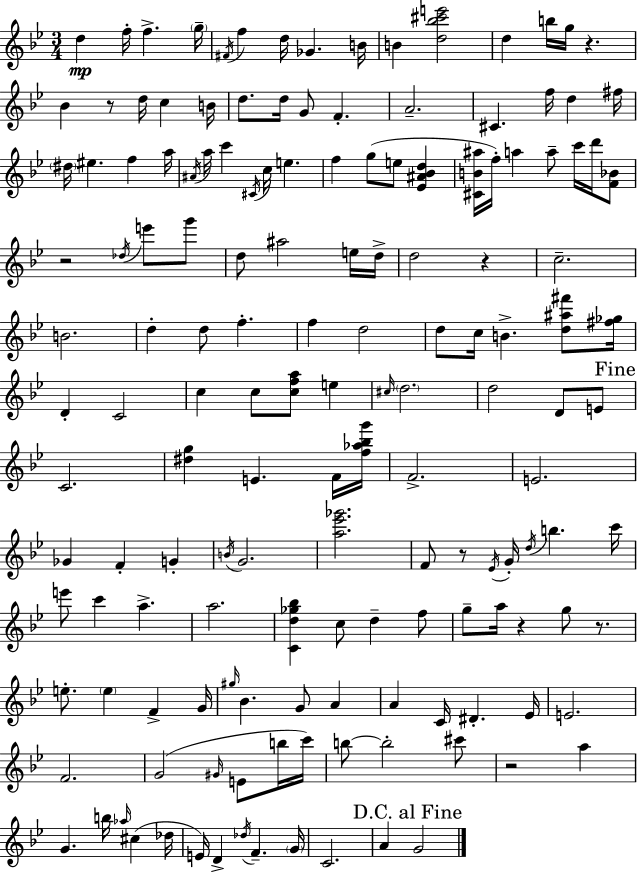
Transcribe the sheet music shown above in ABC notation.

X:1
T:
M:3/4
L:1/8
K:Bb
!mp!d2 .f/2 !accent!f3 !tenuto!g/2 | {/^F/2} =f2 d/2 _G3 =B/2 | =B2 [d_b^c'=e']4 | d2 =b/2 g/2 z3 |
B2 z d/2 c2 =B/2 | d3/2 d/2 G .F3 | !tenuto!A6 | ^C3 f/2 d2 ^f/2 |
^d/2 ^e3 f2 a/2 | {/^A/2} =a/2 c'2 {/^C/2} =c/2 =e3 | f2 (g =e [_E^ABd]2 | [^C=B^a]/2 .f/2) =a2 !tenuto!=a =c'/2 d'/2 [F_B] |
z4 {/_d/2} =e' g' | d ^a4 =e/2 !accent!d/2 | d4 z2 | !tenuto!c6 |
=B6 | .d2 d .f3 | f2 d4 | d c/2 !accent!=B3 [d^a^f'] [^f_g]/2 |
.D2 C4 | c2 c [cfa] =e2 | {^c/2} d6 | d4 D =E "^Fine"|
C6 | [^dg]2 =E3 F/2 [f_abg']/2 | !accent!F6 | =E6 |
_G2 .F2 .=G2 | {/=B/2} G6 | [ae'_g']6 | F z {/E/2} .G/2 {/d/2} =b3 c'/2 |
=e' c'2 !accent!a3 | a6 | [Cd_gb]2 c !tenuto!d2 f | !tenuto!g a/2 z2 g z3/2 |
.=e3/2 =e2 !accent!F2 G/2 | {^g/2} B3 =G A2 | A2 C/2 .^D3 E/2 | =E6 |
F6 | (G4 {^G/2} =E =b/2 c'/2) | =b- .=b4 ^c' | z4 a2 |
G3 =b/2 {_a/2} (^c2 _d/2 | =E/2) !accent!D2 {/_d/2} !tenuto!F3 G/2 | C6 | A2 G4 "^D.C. al Fine"|]